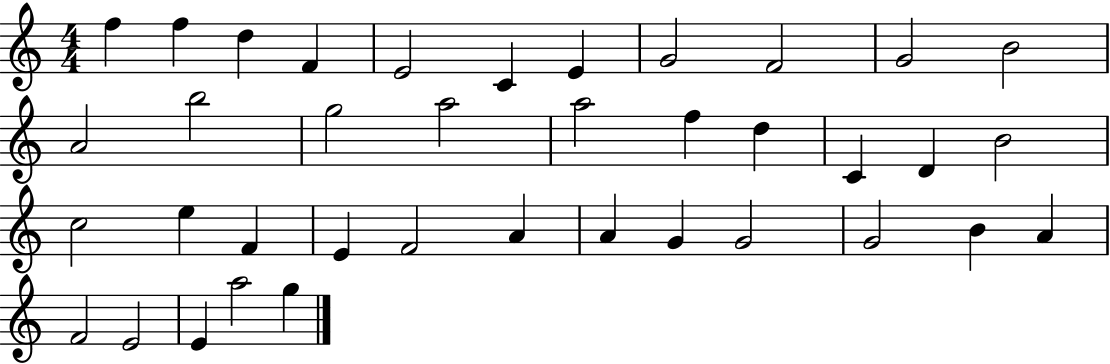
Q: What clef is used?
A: treble